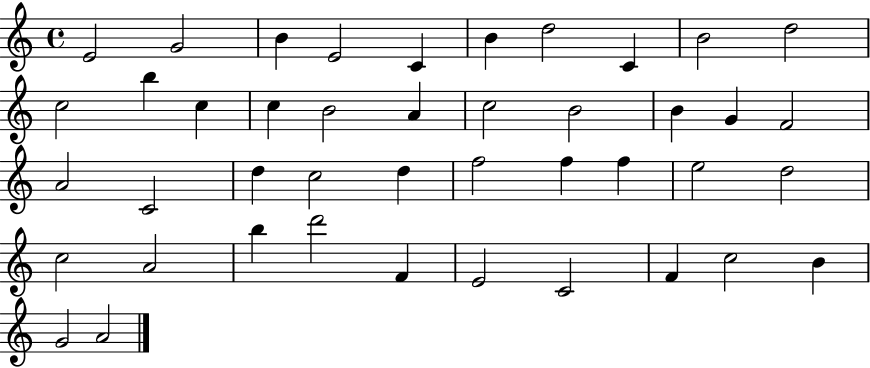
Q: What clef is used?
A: treble